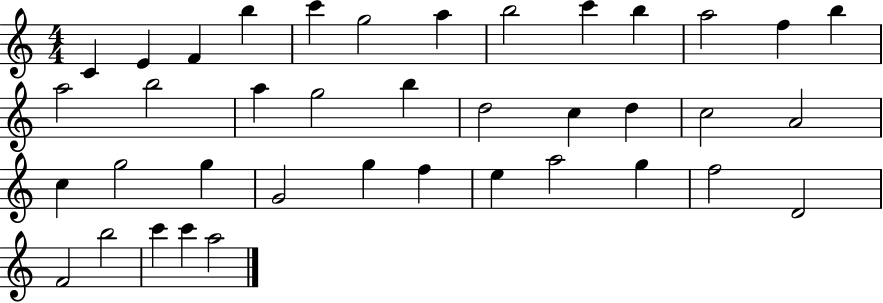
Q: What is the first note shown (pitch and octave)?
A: C4